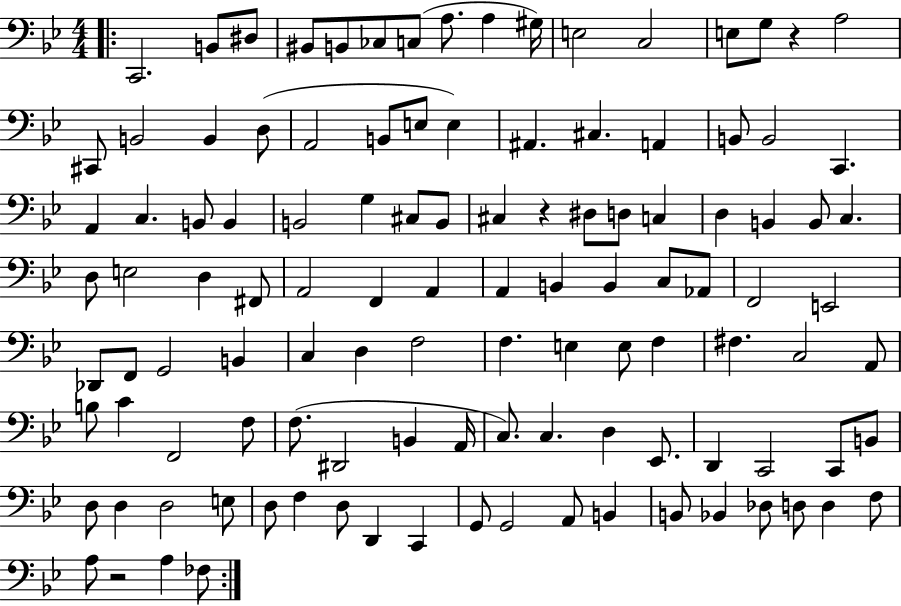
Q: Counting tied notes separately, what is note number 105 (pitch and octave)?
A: Db3